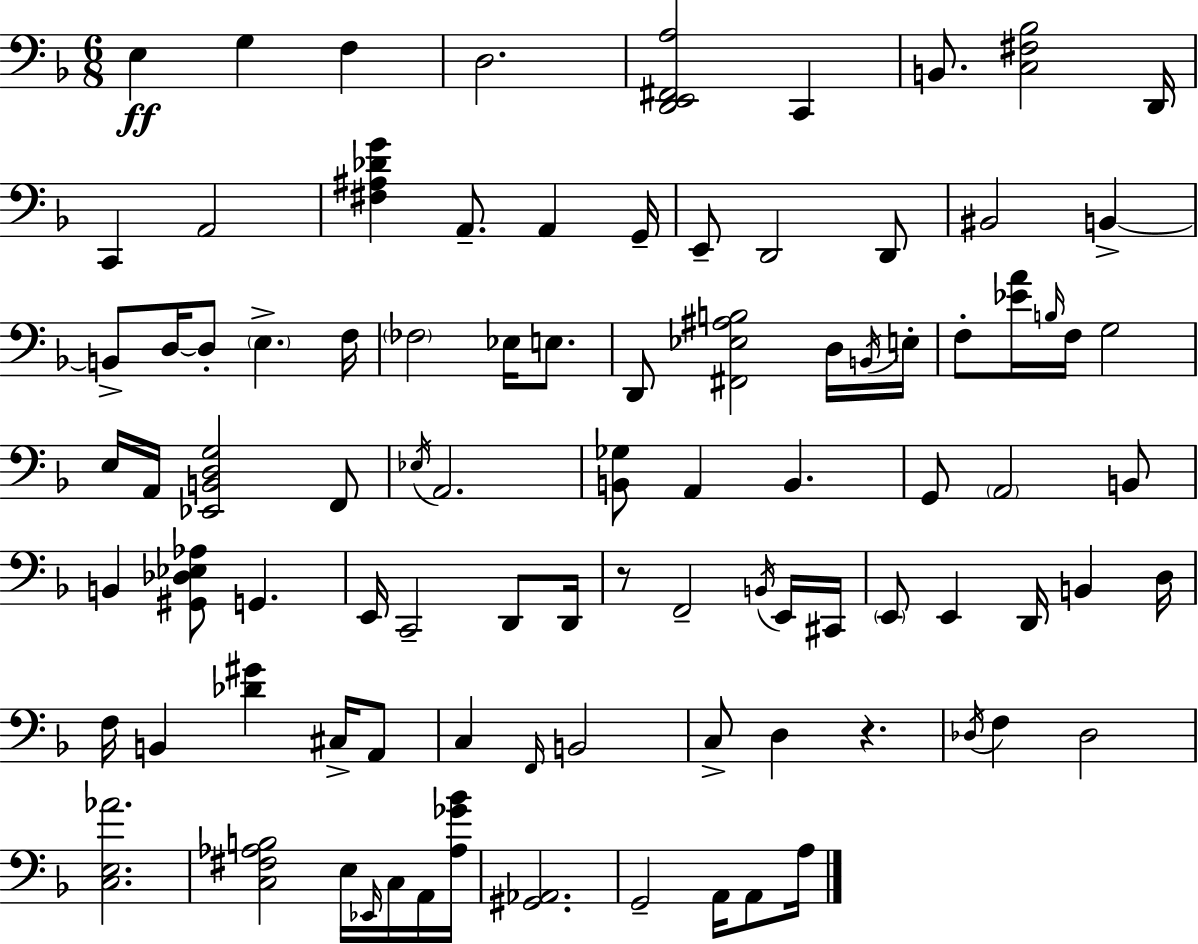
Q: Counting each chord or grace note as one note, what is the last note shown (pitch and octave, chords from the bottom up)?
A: A3